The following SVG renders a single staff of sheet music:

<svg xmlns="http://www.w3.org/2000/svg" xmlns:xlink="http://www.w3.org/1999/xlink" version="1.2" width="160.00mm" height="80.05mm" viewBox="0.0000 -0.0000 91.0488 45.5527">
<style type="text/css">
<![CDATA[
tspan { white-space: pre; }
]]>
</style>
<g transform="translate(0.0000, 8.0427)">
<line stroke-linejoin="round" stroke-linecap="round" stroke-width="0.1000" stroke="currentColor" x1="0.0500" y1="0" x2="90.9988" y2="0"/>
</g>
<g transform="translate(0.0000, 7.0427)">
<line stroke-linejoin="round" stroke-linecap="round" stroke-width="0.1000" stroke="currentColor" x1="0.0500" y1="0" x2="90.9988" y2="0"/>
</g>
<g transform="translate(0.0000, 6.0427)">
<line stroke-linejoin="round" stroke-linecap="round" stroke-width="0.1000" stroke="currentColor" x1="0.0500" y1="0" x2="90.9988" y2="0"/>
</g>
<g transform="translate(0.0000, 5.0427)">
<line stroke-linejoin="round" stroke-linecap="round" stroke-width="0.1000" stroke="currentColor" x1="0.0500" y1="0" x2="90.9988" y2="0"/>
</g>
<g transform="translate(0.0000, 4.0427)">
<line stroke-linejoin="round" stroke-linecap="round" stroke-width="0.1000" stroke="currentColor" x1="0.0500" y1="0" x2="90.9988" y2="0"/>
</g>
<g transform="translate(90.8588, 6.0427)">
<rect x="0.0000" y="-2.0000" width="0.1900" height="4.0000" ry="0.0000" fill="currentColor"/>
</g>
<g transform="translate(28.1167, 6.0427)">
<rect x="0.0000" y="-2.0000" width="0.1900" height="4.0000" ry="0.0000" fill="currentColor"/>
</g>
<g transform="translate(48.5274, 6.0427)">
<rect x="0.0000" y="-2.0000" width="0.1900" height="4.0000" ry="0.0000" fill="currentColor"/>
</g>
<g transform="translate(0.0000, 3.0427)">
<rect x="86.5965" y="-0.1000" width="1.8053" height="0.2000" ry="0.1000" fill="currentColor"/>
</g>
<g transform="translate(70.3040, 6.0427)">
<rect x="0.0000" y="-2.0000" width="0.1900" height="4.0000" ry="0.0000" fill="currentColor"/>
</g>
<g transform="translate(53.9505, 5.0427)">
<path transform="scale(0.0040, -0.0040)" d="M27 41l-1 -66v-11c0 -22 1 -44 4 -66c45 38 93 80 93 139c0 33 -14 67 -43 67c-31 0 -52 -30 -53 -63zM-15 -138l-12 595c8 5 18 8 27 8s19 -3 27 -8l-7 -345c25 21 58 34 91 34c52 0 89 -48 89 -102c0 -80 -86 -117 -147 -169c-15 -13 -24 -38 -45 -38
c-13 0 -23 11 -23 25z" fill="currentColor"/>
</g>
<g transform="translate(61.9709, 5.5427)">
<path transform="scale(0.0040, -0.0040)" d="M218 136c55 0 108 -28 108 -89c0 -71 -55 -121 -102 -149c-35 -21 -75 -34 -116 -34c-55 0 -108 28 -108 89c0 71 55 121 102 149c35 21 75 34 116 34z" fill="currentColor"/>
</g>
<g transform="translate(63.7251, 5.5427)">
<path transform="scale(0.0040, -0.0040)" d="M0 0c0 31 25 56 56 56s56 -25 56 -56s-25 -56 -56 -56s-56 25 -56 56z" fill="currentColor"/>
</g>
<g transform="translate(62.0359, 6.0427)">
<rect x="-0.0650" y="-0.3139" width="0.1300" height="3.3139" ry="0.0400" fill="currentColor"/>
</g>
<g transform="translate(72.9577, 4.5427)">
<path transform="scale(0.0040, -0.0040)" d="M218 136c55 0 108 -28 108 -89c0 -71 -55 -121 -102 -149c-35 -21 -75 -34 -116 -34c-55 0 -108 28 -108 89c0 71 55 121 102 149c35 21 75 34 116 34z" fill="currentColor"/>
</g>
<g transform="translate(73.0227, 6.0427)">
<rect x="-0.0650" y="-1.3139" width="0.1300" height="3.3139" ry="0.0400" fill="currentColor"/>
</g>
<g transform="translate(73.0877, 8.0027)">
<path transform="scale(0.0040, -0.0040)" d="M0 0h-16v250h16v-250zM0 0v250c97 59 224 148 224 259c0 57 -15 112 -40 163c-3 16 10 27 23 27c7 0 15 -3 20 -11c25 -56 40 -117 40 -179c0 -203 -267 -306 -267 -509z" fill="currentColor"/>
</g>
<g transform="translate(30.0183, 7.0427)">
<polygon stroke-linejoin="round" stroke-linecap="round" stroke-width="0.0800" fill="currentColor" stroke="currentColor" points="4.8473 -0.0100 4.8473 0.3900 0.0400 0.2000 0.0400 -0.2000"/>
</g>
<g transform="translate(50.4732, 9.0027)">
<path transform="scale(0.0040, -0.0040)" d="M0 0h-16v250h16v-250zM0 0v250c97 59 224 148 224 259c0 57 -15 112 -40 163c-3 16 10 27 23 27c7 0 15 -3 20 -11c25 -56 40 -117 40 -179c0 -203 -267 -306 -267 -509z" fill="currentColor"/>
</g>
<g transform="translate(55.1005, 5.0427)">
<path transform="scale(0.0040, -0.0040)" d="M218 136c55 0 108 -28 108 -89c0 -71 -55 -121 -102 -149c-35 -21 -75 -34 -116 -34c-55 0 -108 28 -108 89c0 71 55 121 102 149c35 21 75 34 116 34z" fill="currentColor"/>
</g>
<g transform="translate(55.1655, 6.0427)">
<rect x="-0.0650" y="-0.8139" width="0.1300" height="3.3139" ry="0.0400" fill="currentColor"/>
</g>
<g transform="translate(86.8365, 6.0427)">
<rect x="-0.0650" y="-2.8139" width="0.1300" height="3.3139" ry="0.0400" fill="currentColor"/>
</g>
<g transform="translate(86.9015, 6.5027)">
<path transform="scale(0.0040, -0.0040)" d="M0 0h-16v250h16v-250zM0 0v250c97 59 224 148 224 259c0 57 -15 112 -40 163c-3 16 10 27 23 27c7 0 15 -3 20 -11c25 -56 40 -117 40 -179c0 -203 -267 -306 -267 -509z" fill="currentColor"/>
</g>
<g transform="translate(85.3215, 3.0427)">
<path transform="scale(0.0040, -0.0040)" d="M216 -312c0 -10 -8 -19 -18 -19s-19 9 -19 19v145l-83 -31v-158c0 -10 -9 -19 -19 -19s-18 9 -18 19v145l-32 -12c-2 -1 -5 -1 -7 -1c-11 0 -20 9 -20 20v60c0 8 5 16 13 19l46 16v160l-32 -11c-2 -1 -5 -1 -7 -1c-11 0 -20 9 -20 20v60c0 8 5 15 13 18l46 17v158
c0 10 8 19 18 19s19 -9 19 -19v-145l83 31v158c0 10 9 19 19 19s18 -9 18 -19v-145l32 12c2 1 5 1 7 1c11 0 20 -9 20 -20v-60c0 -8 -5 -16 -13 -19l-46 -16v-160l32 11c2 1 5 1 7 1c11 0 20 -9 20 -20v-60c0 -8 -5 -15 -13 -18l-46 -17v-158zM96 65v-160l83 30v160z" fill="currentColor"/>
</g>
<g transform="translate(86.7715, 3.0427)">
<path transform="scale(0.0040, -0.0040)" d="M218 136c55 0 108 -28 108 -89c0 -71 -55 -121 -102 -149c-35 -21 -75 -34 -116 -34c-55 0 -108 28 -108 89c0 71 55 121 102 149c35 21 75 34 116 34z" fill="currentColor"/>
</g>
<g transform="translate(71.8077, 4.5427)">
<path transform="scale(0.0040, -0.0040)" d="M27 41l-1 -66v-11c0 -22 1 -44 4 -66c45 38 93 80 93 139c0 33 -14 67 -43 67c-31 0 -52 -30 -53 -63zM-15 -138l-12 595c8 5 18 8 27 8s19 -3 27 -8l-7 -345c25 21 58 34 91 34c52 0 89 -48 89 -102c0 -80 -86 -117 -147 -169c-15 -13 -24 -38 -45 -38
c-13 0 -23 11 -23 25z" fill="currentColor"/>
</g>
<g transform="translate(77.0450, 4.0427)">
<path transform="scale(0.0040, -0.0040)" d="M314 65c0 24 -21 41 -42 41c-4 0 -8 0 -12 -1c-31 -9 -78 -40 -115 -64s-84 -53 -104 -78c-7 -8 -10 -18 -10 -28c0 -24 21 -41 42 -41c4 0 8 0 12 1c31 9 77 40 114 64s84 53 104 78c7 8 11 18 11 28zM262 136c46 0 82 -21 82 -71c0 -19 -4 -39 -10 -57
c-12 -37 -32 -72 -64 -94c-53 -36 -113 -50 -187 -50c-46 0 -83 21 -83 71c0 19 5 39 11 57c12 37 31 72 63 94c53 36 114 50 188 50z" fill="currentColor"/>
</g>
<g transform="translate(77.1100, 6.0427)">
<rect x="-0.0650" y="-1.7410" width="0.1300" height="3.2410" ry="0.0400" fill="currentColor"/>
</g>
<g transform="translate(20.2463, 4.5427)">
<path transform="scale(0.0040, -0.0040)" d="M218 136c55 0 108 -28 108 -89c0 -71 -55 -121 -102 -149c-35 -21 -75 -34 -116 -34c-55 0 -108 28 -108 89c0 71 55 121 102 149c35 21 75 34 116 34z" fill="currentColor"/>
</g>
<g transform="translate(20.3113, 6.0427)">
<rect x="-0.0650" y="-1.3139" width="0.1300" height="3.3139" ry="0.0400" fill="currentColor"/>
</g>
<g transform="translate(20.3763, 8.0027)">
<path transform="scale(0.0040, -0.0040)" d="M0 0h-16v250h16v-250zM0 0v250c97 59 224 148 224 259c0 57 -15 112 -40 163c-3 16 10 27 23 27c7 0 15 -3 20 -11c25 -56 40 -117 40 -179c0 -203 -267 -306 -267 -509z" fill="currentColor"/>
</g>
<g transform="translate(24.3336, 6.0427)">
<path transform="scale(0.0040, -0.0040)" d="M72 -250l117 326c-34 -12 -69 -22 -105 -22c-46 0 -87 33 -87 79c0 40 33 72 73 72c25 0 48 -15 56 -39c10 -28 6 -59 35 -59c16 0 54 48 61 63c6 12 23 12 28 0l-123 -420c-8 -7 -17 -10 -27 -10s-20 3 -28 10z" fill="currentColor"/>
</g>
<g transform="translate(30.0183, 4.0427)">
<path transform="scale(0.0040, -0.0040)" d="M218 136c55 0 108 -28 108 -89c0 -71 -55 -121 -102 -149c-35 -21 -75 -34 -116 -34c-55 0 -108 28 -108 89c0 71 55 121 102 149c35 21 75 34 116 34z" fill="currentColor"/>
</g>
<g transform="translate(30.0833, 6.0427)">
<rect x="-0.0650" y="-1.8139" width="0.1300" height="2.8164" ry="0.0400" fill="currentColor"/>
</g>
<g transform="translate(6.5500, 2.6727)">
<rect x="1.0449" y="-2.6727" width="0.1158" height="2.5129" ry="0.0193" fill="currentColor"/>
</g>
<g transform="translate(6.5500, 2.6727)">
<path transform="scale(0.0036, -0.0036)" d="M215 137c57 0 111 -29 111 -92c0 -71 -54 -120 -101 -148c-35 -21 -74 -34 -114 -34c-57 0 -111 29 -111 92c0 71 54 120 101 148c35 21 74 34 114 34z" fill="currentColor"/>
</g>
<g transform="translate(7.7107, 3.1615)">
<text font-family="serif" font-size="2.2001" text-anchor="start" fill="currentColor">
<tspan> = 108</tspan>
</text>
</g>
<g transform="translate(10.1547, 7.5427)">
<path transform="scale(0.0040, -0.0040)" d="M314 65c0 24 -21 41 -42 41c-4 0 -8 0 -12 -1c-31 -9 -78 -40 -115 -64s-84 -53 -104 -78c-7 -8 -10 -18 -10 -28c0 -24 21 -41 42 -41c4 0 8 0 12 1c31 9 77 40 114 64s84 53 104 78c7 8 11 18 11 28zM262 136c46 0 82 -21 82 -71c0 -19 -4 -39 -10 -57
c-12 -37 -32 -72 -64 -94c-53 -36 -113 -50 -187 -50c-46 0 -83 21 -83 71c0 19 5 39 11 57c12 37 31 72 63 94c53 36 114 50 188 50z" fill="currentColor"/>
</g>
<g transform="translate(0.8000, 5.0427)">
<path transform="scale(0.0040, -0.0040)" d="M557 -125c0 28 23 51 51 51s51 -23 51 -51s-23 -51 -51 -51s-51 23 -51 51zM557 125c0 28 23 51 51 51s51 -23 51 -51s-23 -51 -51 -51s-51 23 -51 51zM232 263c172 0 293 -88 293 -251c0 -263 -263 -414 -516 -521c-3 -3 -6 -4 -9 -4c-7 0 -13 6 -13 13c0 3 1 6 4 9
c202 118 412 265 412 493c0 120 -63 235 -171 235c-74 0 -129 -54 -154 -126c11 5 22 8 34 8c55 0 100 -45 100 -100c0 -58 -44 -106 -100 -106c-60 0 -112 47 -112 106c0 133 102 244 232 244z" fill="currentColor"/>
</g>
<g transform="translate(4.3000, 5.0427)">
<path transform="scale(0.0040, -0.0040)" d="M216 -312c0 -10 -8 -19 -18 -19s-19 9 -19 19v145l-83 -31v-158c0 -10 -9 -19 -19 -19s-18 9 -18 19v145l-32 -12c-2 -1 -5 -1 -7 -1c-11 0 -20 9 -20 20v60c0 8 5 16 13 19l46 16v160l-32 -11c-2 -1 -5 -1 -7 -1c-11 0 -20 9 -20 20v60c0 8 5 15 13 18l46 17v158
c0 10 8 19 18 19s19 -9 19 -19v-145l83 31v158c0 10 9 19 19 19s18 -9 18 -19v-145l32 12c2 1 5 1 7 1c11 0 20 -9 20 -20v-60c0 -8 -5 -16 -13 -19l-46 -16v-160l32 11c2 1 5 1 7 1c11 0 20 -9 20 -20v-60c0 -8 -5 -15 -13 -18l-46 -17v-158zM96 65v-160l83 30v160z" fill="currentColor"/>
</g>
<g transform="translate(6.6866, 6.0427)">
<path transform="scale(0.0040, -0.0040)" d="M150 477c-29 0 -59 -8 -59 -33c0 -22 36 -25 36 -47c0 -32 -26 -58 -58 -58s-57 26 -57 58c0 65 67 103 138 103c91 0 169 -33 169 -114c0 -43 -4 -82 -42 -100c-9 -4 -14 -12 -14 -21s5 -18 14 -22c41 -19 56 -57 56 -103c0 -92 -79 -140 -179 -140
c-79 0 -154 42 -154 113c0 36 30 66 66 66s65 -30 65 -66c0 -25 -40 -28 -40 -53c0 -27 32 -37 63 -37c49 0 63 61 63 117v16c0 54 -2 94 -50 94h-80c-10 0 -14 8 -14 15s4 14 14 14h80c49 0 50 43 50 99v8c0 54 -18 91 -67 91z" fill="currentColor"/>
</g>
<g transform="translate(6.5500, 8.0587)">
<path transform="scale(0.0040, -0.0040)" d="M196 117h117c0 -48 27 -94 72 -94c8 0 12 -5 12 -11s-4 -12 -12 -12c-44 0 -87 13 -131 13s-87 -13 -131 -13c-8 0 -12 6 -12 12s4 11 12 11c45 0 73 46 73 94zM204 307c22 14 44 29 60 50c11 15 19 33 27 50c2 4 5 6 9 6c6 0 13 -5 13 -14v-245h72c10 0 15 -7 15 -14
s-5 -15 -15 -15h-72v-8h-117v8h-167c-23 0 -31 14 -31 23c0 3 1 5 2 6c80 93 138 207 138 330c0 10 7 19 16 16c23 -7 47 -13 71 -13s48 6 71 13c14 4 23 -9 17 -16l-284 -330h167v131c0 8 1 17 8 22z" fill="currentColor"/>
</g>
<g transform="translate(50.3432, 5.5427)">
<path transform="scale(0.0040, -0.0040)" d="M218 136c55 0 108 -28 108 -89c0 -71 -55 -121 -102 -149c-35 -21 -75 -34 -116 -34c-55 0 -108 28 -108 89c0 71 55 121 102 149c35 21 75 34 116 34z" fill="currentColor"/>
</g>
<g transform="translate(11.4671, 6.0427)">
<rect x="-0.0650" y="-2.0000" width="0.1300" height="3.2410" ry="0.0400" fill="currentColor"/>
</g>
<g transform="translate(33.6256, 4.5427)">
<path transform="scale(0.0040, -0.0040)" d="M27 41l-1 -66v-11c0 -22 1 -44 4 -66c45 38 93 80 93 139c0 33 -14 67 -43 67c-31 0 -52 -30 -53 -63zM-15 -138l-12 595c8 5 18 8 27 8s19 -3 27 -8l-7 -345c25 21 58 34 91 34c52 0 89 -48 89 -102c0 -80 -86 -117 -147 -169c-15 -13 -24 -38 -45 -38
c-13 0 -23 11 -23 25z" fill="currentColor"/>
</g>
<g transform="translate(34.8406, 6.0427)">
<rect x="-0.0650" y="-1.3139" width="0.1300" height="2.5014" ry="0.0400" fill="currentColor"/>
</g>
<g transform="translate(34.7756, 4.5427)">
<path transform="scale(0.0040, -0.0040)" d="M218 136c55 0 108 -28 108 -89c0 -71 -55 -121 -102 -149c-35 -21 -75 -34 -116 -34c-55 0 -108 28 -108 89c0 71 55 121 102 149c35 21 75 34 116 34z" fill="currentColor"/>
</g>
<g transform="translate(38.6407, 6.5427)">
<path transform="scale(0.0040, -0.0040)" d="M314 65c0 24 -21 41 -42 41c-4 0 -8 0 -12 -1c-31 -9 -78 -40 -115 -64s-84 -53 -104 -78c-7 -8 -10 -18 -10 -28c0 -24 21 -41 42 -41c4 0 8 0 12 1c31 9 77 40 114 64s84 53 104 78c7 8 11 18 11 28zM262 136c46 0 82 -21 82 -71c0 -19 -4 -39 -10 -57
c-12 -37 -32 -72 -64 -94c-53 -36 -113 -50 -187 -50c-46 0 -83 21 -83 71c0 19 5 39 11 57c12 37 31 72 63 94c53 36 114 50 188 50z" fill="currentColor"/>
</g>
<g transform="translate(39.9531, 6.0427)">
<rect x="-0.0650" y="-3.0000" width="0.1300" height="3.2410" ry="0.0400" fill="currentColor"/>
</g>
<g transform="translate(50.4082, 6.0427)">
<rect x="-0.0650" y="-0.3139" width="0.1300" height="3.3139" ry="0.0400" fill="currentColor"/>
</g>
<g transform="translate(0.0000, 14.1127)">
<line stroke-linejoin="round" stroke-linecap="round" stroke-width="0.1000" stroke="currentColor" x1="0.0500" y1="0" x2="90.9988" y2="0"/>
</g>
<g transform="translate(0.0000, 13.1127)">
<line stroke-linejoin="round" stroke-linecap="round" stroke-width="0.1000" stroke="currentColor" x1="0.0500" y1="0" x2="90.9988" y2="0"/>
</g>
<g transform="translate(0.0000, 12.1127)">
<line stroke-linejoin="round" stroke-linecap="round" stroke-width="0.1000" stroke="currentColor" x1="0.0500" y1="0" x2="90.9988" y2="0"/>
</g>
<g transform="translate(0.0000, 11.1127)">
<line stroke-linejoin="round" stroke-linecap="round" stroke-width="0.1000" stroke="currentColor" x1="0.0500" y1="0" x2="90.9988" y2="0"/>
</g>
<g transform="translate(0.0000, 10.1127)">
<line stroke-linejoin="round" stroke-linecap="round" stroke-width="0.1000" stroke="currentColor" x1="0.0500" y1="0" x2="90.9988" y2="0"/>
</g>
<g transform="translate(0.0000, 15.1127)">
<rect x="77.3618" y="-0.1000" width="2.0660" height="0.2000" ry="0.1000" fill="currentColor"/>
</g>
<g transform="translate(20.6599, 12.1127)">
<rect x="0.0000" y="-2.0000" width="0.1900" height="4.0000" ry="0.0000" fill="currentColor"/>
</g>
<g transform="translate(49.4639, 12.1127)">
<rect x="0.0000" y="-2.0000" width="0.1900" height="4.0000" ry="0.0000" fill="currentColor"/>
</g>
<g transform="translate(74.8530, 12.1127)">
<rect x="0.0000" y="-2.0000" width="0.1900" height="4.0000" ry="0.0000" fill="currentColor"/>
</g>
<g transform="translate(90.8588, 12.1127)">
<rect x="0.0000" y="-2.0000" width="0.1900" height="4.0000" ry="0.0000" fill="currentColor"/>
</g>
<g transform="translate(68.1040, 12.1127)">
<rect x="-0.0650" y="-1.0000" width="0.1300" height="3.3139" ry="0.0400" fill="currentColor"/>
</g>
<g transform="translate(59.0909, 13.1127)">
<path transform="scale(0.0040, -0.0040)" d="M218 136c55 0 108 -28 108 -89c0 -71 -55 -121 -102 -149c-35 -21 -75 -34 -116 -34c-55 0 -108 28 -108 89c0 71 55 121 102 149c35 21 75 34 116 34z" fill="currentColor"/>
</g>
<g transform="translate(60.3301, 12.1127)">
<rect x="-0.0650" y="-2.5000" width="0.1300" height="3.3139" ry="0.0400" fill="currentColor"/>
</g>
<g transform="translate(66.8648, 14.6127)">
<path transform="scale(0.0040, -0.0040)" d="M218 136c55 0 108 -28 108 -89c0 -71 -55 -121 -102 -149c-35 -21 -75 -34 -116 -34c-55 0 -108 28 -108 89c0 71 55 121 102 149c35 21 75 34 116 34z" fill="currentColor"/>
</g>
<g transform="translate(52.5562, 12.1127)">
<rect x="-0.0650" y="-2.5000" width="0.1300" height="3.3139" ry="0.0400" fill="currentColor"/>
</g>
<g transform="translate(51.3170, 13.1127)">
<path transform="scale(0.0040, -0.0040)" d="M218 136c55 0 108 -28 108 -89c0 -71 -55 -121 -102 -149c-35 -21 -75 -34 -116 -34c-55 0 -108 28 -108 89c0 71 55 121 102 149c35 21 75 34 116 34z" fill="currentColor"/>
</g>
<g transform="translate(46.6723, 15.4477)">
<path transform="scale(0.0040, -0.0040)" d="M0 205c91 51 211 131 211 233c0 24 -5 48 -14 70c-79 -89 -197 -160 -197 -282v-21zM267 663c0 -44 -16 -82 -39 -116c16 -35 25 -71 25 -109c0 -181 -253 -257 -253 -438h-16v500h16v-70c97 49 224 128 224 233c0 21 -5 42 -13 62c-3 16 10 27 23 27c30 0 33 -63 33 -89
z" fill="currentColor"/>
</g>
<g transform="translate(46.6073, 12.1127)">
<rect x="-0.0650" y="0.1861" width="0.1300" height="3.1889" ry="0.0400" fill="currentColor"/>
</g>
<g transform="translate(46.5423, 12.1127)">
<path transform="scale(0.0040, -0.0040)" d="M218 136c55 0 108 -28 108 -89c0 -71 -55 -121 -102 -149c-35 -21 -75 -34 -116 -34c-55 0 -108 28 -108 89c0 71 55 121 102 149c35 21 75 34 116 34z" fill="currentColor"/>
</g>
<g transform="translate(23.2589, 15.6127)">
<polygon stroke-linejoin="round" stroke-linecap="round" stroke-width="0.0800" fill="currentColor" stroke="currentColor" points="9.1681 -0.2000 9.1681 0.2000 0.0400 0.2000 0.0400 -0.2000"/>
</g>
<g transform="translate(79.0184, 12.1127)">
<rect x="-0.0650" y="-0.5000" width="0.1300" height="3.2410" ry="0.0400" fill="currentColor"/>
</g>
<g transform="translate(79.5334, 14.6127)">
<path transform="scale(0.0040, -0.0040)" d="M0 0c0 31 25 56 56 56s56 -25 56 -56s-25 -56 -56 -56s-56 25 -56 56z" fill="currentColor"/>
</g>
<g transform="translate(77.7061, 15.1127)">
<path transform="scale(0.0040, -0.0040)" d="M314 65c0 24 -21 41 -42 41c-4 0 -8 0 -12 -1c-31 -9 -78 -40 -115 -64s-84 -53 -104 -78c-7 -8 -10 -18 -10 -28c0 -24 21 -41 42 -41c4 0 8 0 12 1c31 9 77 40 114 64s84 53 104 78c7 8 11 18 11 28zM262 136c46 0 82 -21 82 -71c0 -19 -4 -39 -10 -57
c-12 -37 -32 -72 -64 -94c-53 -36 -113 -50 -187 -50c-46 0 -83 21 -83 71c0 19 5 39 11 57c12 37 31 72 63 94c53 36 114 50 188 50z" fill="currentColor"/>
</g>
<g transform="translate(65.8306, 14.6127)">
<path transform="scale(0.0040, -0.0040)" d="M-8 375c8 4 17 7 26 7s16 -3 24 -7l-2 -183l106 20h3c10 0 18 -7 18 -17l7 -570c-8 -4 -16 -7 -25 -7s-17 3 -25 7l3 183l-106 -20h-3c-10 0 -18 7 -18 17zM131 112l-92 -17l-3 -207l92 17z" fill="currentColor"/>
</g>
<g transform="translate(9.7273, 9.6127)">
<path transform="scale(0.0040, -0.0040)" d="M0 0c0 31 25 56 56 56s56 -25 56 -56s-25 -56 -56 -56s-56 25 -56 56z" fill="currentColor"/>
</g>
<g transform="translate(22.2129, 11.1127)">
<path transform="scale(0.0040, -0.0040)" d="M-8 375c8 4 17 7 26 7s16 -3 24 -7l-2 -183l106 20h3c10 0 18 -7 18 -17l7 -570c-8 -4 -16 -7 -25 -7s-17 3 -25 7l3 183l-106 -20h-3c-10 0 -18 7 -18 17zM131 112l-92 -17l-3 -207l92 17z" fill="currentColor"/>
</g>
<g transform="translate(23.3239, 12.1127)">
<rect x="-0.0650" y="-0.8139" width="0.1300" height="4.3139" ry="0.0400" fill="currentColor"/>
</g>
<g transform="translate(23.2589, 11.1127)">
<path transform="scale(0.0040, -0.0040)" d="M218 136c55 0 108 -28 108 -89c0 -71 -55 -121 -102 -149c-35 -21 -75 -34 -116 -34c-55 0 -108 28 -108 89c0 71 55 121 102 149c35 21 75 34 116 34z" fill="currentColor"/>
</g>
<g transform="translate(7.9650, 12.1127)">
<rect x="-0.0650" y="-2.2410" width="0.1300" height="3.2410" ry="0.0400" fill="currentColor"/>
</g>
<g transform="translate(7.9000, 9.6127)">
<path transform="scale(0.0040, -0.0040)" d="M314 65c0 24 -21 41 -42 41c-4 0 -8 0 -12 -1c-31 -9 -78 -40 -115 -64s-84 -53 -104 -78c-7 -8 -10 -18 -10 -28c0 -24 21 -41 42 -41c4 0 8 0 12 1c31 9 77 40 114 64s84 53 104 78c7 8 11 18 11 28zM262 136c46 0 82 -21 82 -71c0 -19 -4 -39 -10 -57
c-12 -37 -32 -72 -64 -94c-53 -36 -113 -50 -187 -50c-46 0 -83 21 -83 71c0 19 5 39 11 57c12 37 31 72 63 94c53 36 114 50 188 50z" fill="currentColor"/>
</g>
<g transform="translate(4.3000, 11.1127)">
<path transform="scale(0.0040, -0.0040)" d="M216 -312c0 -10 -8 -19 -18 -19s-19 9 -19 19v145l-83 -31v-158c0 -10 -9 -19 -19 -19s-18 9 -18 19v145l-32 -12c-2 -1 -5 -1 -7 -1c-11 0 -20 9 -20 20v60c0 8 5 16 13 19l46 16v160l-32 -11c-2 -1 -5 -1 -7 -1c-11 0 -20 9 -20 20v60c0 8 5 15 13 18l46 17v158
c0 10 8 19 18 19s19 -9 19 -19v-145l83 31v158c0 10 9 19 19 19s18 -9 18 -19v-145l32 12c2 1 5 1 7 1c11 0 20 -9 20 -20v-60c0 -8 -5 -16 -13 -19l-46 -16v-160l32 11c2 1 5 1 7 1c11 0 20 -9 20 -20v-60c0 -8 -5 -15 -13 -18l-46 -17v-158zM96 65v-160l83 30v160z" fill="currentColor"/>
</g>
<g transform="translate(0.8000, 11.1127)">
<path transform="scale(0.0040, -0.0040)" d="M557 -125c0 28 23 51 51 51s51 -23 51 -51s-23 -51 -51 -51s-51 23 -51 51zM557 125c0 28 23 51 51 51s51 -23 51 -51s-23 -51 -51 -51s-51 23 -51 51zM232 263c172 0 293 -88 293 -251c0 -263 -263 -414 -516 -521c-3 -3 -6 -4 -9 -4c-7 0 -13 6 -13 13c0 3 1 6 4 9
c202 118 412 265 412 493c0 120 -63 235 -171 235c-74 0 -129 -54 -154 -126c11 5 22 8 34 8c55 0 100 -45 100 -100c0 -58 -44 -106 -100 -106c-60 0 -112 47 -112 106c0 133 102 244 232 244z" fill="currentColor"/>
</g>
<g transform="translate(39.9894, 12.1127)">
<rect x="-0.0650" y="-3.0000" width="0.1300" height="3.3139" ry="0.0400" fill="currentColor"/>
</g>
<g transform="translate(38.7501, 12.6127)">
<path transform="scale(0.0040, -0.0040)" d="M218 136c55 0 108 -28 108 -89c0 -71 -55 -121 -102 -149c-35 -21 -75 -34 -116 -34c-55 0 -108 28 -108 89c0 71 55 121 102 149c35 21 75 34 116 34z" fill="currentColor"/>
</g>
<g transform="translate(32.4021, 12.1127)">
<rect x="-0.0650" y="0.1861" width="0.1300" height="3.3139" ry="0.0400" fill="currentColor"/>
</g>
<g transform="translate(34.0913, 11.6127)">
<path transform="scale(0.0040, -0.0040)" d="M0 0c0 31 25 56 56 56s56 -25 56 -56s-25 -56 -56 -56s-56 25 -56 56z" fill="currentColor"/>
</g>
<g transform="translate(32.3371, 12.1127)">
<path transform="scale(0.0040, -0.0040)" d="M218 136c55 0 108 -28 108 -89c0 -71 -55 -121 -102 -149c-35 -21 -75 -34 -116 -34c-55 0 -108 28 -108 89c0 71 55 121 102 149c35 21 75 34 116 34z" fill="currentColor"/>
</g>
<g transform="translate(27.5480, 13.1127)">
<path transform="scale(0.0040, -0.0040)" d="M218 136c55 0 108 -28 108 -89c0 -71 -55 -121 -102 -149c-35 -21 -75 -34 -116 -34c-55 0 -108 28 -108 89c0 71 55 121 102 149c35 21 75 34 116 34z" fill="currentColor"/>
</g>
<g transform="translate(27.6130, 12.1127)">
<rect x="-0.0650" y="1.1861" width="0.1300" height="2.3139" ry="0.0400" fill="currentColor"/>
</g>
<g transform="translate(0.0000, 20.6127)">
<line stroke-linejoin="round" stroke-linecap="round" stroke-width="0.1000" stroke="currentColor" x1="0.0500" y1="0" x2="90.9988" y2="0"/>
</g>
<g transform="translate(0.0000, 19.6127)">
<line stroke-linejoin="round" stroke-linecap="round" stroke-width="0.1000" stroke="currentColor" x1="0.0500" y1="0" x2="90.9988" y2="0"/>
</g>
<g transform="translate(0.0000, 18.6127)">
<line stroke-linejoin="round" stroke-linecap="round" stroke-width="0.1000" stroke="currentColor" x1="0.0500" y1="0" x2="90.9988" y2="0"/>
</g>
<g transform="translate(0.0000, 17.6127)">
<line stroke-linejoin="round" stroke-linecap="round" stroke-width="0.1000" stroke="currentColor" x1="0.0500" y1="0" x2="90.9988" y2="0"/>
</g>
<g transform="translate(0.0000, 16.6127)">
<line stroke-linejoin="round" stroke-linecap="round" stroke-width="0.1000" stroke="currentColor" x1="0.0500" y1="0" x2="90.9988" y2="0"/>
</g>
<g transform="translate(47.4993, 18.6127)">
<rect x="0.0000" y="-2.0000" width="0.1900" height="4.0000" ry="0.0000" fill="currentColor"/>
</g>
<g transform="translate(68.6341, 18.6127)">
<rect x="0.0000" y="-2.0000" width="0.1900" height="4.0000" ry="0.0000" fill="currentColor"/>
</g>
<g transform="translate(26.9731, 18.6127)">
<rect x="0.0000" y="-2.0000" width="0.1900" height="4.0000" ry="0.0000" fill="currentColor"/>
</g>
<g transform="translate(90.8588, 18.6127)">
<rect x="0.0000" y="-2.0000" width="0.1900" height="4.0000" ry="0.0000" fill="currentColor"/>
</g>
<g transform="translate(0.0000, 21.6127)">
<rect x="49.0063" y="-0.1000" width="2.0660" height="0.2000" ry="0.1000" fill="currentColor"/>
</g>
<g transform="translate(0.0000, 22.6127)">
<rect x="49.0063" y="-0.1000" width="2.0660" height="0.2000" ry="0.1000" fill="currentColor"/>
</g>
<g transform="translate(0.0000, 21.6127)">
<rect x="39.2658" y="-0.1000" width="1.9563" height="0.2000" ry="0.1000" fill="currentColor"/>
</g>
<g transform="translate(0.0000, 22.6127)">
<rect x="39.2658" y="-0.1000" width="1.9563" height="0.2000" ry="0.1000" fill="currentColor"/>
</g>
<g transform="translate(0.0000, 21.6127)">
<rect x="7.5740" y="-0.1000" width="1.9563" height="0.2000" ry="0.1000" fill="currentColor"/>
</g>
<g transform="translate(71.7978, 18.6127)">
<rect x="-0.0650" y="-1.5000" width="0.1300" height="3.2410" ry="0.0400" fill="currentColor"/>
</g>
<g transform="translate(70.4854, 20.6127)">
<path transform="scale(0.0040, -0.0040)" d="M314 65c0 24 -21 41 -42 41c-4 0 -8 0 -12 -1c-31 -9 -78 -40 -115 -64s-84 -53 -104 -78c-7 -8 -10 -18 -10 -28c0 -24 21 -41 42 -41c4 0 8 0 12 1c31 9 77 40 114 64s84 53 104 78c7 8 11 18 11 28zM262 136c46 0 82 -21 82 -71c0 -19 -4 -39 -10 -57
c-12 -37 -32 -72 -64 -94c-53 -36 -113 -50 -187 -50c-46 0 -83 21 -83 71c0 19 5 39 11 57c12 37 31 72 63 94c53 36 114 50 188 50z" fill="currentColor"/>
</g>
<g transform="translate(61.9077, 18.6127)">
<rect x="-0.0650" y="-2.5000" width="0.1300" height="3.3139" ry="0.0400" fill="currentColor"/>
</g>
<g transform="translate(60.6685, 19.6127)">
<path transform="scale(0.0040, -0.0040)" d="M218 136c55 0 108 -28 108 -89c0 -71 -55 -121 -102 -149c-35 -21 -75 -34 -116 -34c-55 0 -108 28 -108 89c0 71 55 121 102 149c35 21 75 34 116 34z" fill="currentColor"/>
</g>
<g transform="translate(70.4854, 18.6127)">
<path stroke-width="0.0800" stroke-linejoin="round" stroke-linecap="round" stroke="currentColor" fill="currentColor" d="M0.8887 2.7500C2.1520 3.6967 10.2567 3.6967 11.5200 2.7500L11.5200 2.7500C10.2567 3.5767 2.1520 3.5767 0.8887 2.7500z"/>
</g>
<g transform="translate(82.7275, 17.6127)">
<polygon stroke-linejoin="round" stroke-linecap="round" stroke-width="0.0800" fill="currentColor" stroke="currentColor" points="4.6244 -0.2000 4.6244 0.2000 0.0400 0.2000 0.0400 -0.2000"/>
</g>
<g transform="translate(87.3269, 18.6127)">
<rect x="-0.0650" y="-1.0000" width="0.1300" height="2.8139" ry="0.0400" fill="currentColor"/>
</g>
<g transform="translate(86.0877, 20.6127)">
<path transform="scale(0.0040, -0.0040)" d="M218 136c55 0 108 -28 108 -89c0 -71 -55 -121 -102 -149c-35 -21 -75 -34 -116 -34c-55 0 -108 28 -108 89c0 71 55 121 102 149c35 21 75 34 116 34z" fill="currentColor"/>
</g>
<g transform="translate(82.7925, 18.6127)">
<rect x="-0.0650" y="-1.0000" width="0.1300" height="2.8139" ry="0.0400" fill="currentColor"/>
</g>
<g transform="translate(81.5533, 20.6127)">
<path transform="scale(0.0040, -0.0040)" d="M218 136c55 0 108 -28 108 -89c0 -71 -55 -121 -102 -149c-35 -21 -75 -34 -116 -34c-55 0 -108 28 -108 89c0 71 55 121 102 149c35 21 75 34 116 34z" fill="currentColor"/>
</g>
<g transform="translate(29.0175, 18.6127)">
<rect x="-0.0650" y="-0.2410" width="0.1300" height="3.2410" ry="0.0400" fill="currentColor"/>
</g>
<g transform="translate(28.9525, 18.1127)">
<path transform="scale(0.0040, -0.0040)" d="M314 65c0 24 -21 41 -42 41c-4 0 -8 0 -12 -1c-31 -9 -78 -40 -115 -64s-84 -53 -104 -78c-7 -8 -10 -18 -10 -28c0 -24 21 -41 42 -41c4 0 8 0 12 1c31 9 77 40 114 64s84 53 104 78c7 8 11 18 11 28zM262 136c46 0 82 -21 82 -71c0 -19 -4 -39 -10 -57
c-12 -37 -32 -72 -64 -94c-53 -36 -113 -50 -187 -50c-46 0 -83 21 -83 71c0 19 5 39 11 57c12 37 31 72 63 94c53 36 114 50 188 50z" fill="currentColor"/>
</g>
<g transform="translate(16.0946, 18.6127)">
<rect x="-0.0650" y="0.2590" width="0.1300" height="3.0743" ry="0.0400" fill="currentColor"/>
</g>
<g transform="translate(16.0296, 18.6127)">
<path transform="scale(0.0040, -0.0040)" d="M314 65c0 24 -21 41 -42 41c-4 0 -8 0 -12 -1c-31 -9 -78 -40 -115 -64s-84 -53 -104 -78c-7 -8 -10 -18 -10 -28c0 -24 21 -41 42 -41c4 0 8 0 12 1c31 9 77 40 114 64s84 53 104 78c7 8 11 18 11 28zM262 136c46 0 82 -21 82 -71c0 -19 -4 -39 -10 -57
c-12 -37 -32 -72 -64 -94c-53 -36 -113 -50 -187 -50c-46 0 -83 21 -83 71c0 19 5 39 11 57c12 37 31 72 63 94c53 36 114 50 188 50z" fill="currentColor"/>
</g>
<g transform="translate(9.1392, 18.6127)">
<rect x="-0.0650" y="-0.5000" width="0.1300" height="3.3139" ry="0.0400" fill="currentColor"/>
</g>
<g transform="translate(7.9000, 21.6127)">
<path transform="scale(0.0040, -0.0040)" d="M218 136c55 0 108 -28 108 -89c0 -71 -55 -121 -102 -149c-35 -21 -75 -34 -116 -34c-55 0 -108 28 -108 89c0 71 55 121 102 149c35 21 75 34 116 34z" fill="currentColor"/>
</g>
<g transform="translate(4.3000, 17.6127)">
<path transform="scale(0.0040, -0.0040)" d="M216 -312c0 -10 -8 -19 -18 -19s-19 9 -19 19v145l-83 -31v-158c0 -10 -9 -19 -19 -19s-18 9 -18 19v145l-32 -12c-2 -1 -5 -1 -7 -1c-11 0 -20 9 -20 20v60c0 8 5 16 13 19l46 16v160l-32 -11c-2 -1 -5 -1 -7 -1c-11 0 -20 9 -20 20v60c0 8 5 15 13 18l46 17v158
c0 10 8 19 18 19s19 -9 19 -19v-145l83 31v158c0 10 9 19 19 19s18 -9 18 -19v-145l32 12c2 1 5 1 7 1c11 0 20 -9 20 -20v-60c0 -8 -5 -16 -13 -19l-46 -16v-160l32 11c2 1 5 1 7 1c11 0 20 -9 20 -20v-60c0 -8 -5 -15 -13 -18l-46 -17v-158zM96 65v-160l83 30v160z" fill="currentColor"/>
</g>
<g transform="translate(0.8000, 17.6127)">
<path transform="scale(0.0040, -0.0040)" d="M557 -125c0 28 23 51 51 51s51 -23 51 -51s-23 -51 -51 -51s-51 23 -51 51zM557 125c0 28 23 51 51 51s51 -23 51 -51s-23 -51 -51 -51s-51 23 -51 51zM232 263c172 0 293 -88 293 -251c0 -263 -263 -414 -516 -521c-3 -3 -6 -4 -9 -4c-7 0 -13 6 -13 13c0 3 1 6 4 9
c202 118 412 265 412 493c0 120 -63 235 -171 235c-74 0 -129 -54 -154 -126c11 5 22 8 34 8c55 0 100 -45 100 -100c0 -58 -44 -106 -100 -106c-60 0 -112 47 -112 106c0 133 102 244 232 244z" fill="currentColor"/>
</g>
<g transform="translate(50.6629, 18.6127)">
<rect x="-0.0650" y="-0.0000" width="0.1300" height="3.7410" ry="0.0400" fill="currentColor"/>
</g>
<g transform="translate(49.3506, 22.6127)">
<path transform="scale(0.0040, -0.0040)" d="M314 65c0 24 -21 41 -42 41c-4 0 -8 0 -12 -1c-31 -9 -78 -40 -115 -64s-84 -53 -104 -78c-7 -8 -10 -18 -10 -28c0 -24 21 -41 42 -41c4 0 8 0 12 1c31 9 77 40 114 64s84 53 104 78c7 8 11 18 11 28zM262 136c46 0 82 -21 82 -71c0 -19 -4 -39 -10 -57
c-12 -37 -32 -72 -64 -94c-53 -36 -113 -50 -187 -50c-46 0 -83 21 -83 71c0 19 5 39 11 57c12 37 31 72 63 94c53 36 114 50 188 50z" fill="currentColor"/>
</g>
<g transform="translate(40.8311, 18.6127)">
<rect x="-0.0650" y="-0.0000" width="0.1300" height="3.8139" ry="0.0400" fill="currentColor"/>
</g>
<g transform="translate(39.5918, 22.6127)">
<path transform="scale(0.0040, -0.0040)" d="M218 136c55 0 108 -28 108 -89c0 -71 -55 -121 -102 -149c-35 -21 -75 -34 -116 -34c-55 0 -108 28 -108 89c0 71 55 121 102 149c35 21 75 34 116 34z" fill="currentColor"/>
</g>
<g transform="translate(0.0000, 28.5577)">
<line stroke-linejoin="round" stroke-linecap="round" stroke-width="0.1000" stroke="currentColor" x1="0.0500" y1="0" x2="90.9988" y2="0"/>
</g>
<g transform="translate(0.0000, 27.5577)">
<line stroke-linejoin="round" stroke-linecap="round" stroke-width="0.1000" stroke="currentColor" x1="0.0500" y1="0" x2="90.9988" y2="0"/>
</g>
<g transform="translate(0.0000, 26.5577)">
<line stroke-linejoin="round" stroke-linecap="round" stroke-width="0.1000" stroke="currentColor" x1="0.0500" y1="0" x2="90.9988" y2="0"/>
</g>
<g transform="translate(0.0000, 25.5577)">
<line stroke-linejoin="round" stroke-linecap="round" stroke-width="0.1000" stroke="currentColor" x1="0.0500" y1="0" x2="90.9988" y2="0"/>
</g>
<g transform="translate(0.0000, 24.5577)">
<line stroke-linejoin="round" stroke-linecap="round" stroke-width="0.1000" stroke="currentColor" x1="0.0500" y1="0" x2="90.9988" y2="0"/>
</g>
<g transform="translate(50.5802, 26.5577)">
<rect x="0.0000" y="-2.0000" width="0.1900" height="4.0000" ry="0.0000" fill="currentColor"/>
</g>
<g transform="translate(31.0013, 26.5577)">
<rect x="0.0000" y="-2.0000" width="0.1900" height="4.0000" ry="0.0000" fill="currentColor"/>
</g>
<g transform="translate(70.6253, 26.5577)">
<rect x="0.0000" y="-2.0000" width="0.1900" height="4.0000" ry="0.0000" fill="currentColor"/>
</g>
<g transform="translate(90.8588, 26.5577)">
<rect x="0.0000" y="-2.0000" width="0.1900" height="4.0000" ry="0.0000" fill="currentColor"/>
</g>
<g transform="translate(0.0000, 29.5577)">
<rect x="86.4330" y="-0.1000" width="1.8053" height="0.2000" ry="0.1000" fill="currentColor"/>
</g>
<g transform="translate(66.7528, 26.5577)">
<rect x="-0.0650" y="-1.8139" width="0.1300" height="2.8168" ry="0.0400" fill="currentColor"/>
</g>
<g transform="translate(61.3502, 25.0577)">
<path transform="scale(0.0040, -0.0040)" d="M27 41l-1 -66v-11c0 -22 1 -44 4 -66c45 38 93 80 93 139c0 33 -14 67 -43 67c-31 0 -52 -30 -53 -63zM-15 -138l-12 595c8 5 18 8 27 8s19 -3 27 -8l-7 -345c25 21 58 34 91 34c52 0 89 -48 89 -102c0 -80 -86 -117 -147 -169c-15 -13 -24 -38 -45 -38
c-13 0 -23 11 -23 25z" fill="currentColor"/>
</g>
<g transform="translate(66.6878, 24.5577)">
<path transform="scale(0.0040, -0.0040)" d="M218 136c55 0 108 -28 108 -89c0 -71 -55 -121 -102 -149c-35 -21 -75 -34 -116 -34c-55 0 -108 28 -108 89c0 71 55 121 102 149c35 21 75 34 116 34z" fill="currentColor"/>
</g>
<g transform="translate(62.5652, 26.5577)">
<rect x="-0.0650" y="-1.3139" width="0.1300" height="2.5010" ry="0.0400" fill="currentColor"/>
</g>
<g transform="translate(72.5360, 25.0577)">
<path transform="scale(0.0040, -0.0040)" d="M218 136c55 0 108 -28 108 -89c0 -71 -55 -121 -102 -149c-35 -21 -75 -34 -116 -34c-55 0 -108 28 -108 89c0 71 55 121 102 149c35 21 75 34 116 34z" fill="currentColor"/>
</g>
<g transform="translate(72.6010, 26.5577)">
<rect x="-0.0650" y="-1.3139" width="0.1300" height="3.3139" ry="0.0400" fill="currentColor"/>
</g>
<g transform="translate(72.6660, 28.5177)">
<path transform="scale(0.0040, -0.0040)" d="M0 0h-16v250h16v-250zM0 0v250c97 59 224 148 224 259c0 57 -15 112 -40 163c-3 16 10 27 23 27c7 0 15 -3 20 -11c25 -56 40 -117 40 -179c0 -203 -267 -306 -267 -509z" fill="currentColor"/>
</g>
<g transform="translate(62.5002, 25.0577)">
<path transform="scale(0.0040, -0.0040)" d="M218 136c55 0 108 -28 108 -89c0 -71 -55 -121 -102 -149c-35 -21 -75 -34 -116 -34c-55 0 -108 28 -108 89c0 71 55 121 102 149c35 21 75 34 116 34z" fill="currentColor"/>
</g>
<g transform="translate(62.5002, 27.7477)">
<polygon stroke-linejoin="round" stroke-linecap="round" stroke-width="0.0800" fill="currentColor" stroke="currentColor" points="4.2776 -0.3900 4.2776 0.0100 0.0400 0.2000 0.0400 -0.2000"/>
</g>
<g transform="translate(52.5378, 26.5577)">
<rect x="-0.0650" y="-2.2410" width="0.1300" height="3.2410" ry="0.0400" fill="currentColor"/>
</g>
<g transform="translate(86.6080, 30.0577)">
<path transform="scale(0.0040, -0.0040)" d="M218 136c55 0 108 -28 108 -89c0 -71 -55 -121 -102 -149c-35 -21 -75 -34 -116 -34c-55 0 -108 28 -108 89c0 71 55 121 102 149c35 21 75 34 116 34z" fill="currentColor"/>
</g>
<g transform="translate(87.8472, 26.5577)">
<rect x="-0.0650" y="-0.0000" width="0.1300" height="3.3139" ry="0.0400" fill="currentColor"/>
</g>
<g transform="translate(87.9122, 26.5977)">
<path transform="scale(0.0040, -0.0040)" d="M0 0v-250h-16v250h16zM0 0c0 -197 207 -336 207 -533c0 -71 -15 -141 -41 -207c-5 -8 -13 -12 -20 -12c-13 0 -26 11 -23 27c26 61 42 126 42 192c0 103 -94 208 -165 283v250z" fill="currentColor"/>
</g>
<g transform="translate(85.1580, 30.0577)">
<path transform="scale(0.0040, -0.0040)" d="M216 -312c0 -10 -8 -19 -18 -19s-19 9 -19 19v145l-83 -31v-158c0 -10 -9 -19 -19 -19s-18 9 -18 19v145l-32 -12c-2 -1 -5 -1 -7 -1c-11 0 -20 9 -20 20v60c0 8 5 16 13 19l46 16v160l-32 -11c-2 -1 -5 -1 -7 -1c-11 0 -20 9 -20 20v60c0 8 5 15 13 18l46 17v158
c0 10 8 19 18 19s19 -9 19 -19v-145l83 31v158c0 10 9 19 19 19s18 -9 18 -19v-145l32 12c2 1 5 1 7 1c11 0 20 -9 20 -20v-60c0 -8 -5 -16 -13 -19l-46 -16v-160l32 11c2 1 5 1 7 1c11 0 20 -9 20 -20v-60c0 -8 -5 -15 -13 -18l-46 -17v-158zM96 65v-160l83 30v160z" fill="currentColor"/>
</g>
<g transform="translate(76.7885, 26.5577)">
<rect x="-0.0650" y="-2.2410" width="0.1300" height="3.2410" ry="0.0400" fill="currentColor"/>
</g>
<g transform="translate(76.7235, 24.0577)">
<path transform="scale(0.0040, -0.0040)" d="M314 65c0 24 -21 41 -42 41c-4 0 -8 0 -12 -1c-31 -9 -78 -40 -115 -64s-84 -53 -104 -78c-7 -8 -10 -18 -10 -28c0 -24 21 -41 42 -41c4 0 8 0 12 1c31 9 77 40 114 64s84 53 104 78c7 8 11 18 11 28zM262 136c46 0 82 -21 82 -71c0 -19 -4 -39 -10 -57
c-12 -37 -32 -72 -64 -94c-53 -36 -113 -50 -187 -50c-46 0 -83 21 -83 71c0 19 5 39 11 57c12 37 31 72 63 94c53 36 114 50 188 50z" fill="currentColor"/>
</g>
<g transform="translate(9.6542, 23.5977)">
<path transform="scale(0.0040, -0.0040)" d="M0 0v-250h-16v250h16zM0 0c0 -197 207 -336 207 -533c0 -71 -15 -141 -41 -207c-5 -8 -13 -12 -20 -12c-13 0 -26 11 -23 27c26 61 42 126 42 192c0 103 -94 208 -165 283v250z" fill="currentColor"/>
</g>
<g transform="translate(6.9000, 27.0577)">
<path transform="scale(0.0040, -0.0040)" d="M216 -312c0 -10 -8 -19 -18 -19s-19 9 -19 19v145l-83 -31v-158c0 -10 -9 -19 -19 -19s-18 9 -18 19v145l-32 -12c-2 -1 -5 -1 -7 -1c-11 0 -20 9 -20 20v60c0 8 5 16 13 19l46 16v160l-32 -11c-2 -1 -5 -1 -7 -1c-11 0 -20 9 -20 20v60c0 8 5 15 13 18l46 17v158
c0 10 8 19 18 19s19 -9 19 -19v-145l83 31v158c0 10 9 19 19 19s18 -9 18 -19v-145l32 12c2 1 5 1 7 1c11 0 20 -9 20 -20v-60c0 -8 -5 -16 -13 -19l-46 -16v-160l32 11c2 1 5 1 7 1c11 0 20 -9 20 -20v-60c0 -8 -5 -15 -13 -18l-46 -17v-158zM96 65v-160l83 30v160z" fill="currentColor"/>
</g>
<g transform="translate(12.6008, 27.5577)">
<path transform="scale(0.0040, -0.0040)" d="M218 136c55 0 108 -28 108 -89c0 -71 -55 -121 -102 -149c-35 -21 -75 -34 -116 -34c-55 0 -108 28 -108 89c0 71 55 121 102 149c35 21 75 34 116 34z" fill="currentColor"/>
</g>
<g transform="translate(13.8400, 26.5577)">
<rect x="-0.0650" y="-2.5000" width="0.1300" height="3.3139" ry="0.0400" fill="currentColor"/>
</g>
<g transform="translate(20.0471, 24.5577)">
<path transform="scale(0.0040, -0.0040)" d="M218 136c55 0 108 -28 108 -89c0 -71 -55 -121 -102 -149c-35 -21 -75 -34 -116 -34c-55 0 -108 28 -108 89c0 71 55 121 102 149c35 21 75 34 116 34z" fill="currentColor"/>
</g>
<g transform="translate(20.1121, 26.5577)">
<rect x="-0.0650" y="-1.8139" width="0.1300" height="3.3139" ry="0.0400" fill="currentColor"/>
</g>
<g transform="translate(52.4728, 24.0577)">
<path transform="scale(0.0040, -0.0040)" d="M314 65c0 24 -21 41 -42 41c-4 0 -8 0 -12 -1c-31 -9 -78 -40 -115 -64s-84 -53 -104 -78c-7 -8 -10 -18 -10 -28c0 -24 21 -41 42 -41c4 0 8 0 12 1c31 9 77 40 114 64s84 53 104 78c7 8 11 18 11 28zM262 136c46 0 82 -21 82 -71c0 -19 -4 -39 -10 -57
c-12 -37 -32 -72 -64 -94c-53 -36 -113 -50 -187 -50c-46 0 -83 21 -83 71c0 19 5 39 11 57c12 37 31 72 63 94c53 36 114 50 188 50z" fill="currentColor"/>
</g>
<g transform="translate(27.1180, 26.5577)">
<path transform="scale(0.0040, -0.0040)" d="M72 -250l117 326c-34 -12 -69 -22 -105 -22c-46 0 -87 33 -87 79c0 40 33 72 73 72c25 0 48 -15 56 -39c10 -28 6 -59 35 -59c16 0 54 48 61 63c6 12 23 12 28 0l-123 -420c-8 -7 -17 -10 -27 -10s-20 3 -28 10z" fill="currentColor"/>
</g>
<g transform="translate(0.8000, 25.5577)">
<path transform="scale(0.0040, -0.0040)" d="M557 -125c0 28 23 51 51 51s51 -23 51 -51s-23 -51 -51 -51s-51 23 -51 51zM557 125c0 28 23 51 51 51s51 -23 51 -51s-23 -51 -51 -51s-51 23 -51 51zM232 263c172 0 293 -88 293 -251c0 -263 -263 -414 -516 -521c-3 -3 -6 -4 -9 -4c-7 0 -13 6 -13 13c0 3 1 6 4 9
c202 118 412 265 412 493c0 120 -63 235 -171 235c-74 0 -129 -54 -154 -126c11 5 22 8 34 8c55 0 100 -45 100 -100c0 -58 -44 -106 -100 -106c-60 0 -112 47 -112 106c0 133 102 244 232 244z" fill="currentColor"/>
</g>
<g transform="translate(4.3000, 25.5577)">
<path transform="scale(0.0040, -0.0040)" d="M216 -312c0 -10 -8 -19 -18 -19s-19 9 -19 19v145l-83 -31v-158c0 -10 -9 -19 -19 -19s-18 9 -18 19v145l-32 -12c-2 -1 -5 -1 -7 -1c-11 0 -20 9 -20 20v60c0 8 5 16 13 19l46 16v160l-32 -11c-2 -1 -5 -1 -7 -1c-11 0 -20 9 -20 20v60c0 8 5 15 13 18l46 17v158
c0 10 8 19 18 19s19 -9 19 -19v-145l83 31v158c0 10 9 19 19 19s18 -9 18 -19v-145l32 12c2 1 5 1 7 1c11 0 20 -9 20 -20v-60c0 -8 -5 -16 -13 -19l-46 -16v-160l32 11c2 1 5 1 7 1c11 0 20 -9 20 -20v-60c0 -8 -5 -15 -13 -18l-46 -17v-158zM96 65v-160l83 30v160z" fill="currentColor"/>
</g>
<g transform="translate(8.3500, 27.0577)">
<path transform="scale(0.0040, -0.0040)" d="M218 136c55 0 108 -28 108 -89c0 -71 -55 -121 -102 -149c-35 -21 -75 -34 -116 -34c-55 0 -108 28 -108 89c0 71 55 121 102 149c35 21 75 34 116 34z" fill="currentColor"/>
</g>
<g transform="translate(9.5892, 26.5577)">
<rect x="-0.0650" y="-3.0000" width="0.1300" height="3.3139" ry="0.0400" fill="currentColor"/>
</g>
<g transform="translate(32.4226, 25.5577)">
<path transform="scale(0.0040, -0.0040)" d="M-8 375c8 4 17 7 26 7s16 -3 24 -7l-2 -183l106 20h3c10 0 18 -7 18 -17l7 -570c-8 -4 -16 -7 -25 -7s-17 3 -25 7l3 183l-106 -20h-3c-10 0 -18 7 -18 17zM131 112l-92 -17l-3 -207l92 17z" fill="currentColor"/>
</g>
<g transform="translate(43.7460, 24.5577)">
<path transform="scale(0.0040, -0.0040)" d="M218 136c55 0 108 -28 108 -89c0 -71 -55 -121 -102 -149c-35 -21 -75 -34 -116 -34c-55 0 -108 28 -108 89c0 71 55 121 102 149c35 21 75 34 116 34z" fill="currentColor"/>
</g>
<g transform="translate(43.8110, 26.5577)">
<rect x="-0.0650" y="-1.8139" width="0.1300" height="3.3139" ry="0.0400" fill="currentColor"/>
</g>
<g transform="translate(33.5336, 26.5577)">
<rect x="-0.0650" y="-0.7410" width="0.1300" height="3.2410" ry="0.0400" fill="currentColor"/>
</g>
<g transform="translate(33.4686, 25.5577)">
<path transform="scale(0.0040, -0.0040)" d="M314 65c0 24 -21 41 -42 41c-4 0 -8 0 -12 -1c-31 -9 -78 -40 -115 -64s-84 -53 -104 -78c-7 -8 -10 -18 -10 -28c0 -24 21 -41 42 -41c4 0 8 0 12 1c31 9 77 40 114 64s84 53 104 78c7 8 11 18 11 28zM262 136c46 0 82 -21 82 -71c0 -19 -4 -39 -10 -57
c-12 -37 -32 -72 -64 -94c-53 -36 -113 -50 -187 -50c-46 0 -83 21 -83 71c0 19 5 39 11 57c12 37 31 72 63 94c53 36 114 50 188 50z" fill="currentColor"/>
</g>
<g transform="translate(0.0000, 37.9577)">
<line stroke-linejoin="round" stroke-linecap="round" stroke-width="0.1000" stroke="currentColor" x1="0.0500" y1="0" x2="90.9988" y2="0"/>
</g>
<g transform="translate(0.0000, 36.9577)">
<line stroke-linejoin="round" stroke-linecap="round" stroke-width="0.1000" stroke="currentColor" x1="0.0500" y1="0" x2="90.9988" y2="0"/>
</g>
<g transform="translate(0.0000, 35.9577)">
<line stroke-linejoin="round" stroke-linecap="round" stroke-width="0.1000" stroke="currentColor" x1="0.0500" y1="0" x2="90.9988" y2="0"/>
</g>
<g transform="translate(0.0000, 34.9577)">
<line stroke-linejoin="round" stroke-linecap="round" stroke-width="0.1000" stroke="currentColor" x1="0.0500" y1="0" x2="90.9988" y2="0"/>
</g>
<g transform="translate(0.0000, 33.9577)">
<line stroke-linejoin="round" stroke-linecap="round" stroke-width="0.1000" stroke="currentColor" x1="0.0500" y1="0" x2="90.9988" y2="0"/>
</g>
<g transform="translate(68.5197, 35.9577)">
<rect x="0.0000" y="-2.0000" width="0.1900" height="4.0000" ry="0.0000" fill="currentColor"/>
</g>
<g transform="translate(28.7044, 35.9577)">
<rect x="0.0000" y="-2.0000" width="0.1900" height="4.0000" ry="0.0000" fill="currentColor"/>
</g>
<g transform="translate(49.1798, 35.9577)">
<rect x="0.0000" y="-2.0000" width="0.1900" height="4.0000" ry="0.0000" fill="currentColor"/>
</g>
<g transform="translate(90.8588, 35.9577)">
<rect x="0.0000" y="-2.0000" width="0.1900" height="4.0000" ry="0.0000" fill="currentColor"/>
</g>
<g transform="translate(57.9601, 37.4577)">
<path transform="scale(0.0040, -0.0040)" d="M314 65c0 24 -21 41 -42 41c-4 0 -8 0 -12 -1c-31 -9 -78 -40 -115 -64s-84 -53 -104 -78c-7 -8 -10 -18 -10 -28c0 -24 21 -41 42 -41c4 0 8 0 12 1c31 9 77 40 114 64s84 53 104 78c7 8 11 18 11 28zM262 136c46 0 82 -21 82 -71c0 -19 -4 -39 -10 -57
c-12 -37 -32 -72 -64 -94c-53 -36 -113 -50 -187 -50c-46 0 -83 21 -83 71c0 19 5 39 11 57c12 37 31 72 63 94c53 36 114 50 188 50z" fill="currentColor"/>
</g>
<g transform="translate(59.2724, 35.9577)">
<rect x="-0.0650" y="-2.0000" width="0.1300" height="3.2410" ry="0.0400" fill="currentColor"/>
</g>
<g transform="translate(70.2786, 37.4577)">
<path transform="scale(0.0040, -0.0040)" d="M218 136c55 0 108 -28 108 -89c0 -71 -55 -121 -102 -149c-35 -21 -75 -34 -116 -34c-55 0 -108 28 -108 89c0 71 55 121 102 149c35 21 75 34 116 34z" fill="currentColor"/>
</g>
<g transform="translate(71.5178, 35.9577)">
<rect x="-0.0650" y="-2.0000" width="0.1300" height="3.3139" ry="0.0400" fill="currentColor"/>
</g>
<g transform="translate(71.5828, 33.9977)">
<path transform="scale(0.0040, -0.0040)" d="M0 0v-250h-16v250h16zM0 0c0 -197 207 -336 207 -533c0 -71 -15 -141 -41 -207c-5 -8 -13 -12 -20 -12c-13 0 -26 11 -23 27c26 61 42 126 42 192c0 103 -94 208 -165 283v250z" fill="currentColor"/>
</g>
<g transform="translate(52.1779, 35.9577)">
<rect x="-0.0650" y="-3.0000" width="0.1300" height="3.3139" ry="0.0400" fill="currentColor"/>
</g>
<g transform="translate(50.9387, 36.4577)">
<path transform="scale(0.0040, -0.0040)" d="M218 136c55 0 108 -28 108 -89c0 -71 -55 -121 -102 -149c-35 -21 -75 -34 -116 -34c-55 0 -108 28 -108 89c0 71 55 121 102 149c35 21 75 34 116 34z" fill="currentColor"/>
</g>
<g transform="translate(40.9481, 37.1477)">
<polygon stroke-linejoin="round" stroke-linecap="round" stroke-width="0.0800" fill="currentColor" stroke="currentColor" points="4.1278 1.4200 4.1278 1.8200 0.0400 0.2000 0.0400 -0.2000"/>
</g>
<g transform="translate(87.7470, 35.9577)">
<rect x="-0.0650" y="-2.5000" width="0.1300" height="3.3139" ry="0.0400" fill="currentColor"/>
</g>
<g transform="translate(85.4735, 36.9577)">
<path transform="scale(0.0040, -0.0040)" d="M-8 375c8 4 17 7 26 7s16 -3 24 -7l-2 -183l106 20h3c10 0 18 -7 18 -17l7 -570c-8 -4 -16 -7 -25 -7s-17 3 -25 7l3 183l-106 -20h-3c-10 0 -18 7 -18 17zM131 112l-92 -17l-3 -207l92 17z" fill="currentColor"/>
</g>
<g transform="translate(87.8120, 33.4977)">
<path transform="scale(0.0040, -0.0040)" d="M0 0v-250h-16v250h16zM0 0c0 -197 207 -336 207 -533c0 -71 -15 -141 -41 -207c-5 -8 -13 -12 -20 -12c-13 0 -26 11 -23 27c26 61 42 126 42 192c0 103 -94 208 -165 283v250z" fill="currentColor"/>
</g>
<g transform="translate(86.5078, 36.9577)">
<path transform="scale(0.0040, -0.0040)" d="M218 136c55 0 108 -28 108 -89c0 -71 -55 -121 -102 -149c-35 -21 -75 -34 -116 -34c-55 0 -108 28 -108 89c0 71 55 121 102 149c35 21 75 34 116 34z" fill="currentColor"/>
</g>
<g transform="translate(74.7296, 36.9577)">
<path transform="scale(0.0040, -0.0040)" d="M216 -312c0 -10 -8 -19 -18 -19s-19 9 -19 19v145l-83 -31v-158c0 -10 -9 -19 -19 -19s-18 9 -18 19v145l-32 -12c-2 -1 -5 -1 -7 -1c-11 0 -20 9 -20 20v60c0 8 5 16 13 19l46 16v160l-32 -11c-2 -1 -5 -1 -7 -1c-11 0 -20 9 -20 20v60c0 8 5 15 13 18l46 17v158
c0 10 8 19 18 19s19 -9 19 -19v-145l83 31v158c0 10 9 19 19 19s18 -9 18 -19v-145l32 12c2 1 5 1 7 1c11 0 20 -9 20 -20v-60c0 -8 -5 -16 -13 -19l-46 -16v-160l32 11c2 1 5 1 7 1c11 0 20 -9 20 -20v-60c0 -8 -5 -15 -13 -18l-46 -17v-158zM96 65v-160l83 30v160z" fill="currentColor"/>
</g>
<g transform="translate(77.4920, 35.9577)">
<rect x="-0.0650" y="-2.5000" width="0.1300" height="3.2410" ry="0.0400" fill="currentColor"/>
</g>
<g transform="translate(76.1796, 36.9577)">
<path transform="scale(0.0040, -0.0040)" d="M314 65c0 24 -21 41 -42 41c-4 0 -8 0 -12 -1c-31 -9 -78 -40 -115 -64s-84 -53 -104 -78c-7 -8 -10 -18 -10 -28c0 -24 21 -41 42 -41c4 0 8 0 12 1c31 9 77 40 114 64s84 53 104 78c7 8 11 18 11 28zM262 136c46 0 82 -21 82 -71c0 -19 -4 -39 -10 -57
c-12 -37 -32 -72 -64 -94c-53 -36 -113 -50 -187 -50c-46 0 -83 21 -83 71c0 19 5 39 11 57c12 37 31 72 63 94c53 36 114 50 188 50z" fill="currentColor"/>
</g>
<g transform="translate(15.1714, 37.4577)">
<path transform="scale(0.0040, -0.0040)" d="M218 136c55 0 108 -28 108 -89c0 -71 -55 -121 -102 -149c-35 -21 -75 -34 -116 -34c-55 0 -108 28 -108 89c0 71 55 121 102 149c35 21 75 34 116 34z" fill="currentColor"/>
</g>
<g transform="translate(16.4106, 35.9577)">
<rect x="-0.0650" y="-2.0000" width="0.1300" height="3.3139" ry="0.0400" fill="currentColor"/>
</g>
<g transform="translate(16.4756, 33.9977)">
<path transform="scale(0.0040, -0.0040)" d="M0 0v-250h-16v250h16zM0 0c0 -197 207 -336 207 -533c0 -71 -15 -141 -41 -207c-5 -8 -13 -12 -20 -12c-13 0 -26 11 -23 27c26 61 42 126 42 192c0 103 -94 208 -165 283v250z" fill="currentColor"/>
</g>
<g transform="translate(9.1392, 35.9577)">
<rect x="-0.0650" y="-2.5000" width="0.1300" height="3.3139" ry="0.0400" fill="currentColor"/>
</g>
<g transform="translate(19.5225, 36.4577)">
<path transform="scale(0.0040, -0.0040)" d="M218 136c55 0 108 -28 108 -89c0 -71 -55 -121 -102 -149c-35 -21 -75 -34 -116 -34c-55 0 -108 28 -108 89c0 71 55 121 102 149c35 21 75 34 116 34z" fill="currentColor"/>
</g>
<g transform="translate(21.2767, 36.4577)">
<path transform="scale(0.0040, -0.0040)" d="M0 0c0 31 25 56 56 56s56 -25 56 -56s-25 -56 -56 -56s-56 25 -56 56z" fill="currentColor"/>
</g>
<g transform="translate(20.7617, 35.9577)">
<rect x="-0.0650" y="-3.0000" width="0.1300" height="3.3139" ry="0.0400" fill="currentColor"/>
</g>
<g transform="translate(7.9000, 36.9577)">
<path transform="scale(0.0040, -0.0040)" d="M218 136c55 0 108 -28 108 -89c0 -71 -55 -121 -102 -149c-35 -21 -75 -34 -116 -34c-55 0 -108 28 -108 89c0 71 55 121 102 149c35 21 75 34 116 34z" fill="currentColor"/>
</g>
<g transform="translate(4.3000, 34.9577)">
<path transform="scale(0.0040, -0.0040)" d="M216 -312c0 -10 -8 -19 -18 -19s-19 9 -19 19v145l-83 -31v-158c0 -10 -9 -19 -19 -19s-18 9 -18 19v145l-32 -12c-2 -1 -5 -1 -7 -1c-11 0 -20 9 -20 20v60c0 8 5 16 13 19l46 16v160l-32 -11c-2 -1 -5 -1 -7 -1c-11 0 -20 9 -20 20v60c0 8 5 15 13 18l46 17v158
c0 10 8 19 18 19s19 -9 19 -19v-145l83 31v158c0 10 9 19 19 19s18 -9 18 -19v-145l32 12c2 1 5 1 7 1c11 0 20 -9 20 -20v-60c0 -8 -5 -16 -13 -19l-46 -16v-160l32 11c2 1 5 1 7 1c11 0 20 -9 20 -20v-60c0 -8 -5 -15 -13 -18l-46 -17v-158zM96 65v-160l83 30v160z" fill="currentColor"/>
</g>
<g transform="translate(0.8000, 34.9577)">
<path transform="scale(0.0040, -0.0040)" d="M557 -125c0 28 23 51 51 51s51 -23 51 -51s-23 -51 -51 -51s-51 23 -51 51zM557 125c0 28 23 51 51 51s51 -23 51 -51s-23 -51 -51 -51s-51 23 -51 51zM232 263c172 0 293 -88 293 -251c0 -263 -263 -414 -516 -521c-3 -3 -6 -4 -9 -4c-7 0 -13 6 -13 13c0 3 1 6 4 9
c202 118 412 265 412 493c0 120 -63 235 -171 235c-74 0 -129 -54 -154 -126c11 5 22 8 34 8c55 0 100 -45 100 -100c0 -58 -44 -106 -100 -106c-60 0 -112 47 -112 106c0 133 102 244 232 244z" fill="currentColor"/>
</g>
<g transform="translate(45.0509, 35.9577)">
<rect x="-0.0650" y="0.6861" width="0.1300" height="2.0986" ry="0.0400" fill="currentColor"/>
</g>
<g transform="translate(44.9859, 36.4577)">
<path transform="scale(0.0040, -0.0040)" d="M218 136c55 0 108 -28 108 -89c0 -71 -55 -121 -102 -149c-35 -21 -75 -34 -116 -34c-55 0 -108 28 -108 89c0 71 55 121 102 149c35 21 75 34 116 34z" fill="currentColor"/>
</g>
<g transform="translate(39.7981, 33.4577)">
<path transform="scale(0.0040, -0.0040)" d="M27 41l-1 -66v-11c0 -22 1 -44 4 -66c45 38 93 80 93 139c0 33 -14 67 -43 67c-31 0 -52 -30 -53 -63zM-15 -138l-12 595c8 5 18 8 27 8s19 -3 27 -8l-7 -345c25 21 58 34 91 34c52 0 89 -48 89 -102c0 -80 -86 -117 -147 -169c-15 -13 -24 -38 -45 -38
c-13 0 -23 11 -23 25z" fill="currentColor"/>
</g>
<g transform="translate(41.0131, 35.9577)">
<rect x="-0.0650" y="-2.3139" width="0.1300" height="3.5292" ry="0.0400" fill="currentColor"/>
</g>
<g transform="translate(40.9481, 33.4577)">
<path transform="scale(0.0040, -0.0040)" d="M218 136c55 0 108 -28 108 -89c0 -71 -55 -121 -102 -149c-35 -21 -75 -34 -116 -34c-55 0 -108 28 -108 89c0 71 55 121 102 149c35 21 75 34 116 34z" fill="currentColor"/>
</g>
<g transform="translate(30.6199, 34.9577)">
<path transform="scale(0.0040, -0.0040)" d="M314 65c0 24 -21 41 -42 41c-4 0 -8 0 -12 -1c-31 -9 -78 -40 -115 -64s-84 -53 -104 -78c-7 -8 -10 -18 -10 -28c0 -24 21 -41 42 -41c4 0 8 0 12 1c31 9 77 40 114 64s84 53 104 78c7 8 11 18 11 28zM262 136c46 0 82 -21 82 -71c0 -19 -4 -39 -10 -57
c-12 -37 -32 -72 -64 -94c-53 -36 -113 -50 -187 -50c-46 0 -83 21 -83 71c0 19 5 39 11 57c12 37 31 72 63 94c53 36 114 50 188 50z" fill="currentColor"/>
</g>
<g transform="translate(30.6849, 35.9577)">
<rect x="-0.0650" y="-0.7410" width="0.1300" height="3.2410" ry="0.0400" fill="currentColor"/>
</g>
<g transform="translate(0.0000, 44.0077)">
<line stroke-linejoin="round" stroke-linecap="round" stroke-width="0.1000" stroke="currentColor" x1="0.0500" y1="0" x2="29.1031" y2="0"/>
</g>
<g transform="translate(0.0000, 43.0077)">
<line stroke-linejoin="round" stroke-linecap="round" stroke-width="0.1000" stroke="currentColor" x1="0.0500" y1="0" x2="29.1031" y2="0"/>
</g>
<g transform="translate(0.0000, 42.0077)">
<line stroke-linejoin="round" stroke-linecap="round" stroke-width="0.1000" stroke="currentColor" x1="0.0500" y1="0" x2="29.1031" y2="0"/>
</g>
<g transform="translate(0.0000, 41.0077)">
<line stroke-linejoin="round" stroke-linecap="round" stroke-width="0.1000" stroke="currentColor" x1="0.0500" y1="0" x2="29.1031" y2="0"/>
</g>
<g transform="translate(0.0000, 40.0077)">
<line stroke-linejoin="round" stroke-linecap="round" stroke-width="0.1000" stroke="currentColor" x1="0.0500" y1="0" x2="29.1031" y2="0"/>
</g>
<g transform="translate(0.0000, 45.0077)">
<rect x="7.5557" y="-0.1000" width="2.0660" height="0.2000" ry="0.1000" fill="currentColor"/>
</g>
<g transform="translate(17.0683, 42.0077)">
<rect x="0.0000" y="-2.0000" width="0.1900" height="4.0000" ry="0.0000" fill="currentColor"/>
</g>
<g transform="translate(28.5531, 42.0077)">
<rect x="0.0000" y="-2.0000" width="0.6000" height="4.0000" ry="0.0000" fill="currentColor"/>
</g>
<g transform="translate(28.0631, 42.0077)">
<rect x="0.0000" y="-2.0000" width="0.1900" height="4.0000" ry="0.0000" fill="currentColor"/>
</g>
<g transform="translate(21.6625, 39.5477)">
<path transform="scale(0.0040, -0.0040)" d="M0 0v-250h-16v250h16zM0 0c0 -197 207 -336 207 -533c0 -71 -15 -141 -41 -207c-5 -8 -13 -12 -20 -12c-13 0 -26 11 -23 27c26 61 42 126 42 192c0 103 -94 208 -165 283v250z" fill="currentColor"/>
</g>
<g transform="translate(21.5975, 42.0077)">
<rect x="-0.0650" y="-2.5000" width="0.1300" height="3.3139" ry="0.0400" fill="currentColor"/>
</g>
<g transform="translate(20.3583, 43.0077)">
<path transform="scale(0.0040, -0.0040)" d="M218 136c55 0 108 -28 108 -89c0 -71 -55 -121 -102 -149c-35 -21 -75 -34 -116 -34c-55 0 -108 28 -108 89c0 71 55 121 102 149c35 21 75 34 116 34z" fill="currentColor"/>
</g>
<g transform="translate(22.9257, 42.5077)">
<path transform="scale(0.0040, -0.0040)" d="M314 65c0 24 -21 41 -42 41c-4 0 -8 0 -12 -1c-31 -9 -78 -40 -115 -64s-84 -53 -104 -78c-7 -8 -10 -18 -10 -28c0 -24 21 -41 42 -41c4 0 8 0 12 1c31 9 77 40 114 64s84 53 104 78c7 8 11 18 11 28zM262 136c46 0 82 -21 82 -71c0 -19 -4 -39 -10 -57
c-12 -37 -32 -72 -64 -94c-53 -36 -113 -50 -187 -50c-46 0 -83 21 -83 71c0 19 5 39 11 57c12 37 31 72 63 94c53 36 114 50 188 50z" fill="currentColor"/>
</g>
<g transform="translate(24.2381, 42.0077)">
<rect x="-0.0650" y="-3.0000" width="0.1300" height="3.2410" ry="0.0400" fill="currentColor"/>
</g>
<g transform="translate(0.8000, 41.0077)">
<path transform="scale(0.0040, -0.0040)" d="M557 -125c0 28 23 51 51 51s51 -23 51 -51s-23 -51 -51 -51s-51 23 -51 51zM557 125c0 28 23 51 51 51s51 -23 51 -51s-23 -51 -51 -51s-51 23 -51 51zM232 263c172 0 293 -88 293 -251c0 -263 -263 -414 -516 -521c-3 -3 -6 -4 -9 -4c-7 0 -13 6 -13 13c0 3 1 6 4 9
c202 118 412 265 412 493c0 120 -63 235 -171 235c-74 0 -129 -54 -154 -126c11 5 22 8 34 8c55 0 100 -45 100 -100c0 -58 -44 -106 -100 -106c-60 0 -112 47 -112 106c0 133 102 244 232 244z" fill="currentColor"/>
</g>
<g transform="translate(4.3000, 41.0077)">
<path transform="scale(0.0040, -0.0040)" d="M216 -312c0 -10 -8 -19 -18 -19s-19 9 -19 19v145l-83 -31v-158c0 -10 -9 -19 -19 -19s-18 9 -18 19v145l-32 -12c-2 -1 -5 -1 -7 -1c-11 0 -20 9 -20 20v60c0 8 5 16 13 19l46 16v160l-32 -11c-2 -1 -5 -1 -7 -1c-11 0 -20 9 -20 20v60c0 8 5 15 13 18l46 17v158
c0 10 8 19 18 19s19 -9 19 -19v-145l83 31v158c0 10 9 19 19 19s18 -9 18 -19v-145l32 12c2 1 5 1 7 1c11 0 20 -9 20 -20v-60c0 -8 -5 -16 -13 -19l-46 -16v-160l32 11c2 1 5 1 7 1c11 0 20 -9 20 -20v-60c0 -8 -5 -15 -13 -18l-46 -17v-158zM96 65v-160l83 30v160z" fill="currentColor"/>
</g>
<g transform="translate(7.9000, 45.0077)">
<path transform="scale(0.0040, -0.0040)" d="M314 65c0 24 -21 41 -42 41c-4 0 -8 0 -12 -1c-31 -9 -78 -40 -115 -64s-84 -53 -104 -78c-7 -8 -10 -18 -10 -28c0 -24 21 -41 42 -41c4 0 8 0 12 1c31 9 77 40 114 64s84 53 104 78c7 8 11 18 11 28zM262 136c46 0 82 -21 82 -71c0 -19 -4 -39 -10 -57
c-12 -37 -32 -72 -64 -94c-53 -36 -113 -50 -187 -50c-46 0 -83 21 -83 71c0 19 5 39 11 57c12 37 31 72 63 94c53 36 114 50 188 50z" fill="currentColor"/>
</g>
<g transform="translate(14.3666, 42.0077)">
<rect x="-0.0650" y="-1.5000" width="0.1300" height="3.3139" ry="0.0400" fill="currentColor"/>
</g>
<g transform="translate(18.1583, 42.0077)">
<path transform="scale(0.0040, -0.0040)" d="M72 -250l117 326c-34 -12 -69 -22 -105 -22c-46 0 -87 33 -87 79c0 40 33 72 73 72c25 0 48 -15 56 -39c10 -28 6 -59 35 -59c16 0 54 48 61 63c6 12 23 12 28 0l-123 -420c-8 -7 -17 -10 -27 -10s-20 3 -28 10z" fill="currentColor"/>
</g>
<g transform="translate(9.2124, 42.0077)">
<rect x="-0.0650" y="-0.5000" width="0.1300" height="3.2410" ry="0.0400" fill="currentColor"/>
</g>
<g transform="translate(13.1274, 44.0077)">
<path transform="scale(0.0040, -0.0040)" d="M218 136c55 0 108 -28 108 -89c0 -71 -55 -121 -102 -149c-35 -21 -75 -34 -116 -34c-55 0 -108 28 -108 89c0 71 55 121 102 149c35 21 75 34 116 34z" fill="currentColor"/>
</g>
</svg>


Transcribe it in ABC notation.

X:1
T:
M:3/4
L:1/8
Q:1/4=108
K:G clef=bass
A,,4 G, z | A, _G, C,4 | E, _F,2 E,3 | _G, A,4 ^C |
B,6 | =F, B,, D,3/2 C,2 D,/2 | B,,2 B,,2 =F,,2 | E,,6 |
E,,2 D,4 | E,4 C,,2 | C,,4 B,,2 | G,,4- G,, G,, |
^C, B,,2 A,2 z | =F,4 A,2 | B,4 _G, A, | G, B,4 ^D,, |
B,,2 A,, C,3 | F,4 _B, C, | C,2 A,,4 | A,, ^B,,4 =B,, |
E,,4 G,,2 | z B,, C,4 |]